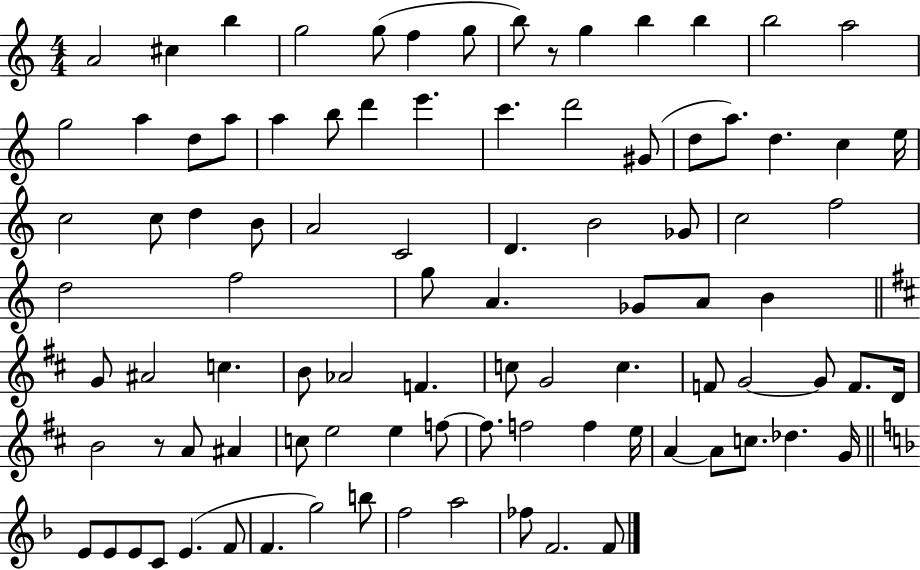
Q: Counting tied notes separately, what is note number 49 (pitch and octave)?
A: A#4